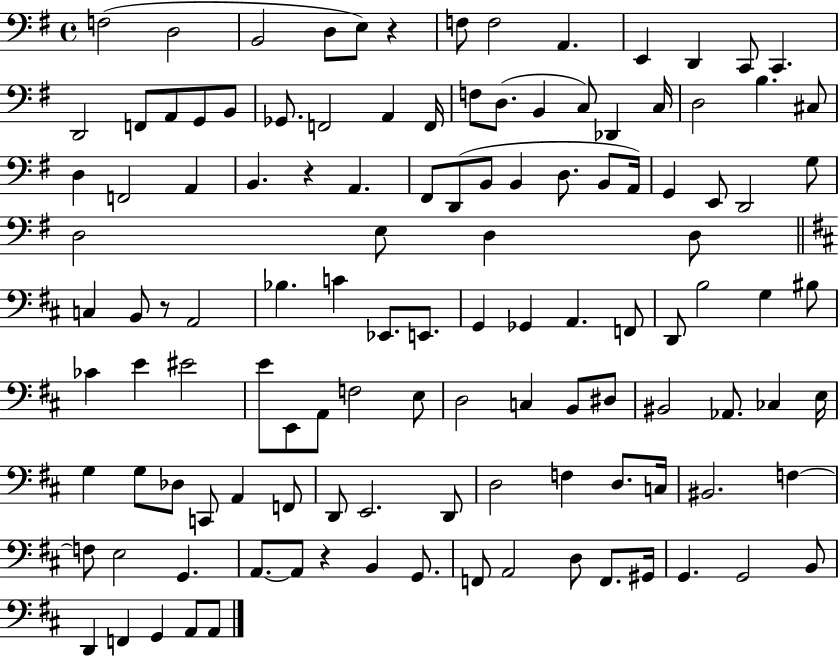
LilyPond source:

{
  \clef bass
  \time 4/4
  \defaultTimeSignature
  \key g \major
  f2( d2 | b,2 d8 e8) r4 | f8 f2 a,4. | e,4 d,4 c,8 c,4. | \break d,2 f,8 a,8 g,8 b,8 | ges,8. f,2 a,4 f,16 | f8 d8.( b,4 c8) des,4 c16 | d2 b4. cis8 | \break d4 f,2 a,4 | b,4. r4 a,4. | fis,8 d,8( b,8 b,4 d8. b,8 a,16) | g,4 e,8 d,2 g8 | \break d2 e8 d4 d8 | \bar "||" \break \key d \major c4 b,8 r8 a,2 | bes4. c'4 ees,8. e,8. | g,4 ges,4 a,4. f,8 | d,8 b2 g4 bis8 | \break ces'4 e'4 eis'2 | e'8 e,8 a,8 f2 e8 | d2 c4 b,8 dis8 | bis,2 aes,8. ces4 e16 | \break g4 g8 des8 c,8 a,4 f,8 | d,8 e,2. d,8 | d2 f4 d8. c16 | bis,2. f4~ | \break f8 e2 g,4. | a,8.~ a,8 r4 b,4 g,8. | f,8 a,2 d8 f,8. gis,16 | g,4. g,2 b,8 | \break d,4 f,4 g,4 a,8 a,8 | \bar "|."
}